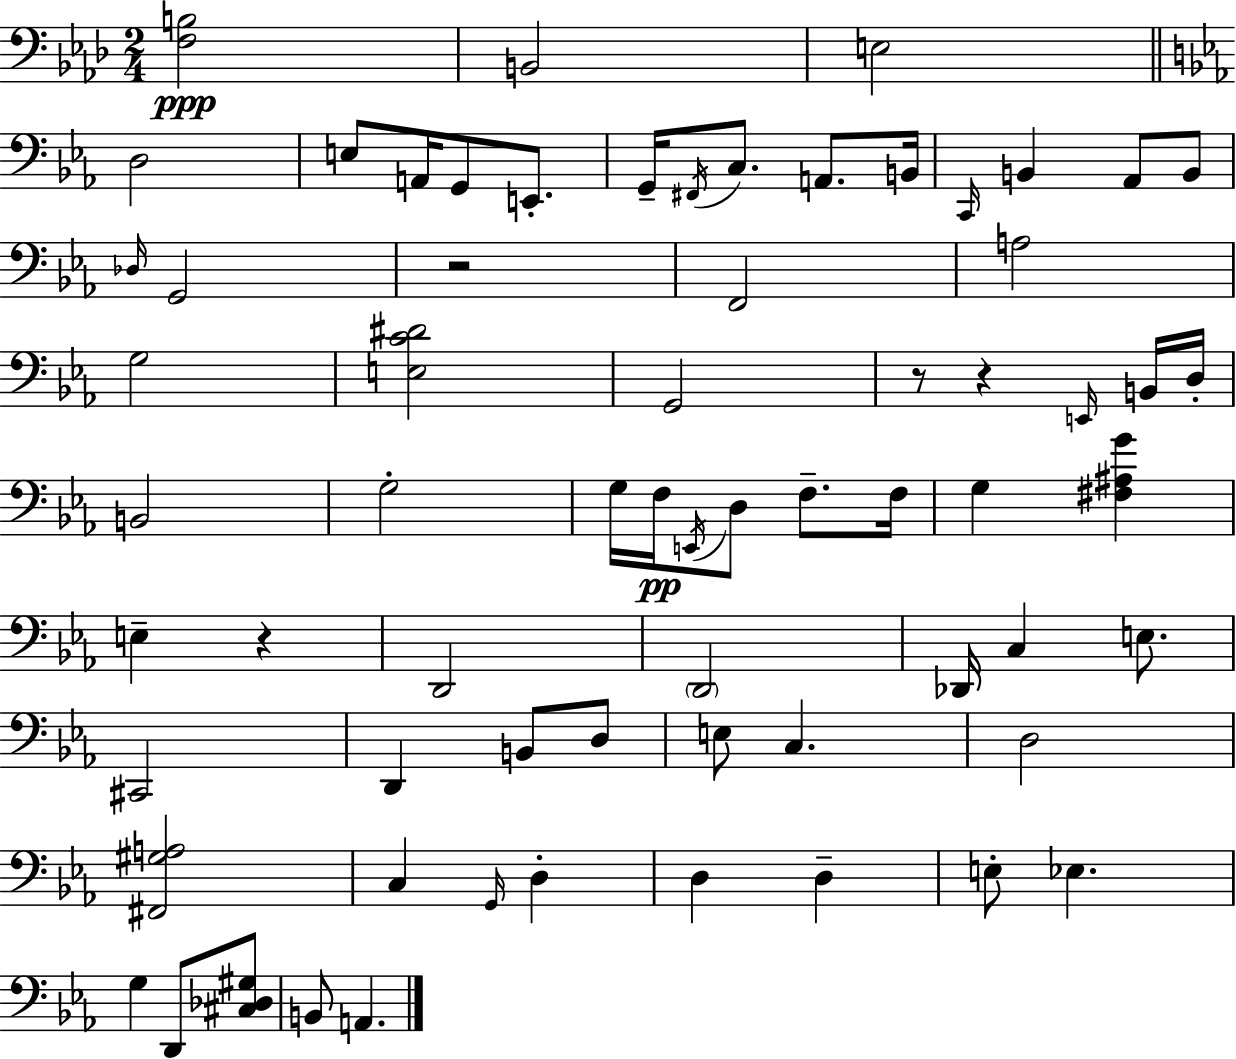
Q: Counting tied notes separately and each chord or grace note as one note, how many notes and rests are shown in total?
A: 67